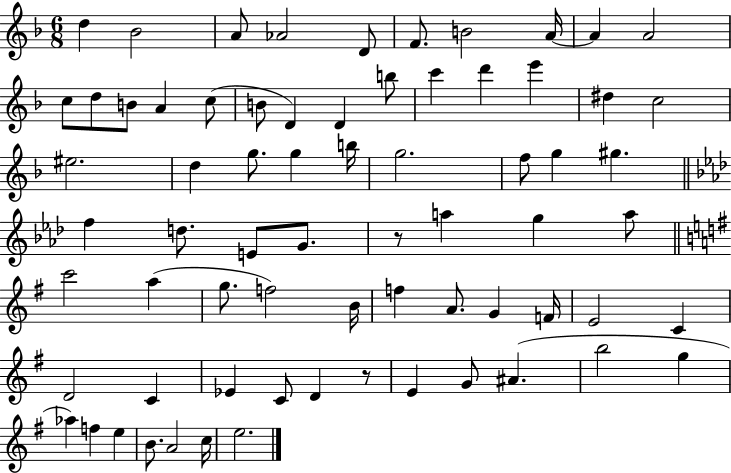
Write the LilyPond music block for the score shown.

{
  \clef treble
  \numericTimeSignature
  \time 6/8
  \key f \major
  d''4 bes'2 | a'8 aes'2 d'8 | f'8. b'2 a'16~ | a'4 a'2 | \break c''8 d''8 b'8 a'4 c''8( | b'8 d'4) d'4 b''8 | c'''4 d'''4 e'''4 | dis''4 c''2 | \break eis''2. | d''4 g''8. g''4 b''16 | g''2. | f''8 g''4 gis''4. | \break \bar "||" \break \key f \minor f''4 d''8. e'8 g'8. | r8 a''4 g''4 a''8 | \bar "||" \break \key e \minor c'''2 a''4( | g''8. f''2) b'16 | f''4 a'8. g'4 f'16 | e'2 c'4 | \break d'2 c'4 | ees'4 c'8 d'4 r8 | e'4 g'8 ais'4.( | b''2 g''4 | \break aes''4) f''4 e''4 | b'8. a'2 c''16 | e''2. | \bar "|."
}